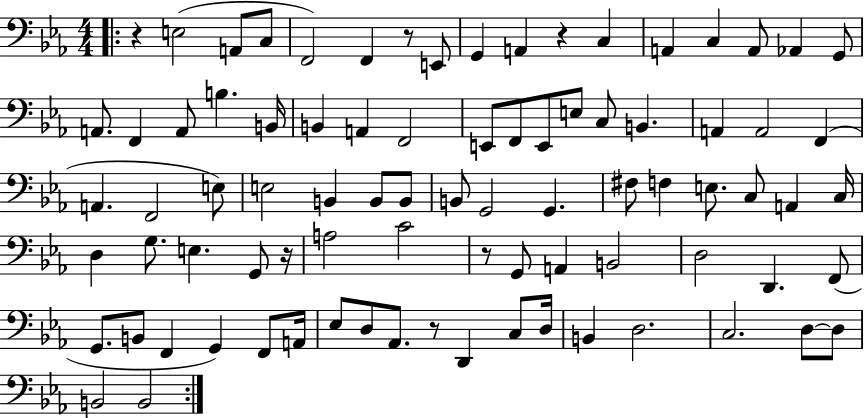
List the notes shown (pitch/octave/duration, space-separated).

R/q E3/h A2/e C3/e F2/h F2/q R/e E2/e G2/q A2/q R/q C3/q A2/q C3/q A2/e Ab2/q G2/e A2/e. F2/q A2/e B3/q. B2/s B2/q A2/q F2/h E2/e F2/e E2/e E3/e C3/e B2/q. A2/q A2/h F2/q A2/q. F2/h E3/e E3/h B2/q B2/e B2/e B2/e G2/h G2/q. F#3/e F3/q E3/e. C3/e A2/q C3/s D3/q G3/e. E3/q. G2/e R/s A3/h C4/h R/e G2/e A2/q B2/h D3/h D2/q. F2/e G2/e. B2/e F2/q G2/q F2/e A2/s Eb3/e D3/e Ab2/e. R/e D2/q C3/e D3/s B2/q D3/h. C3/h. D3/e D3/e B2/h B2/h